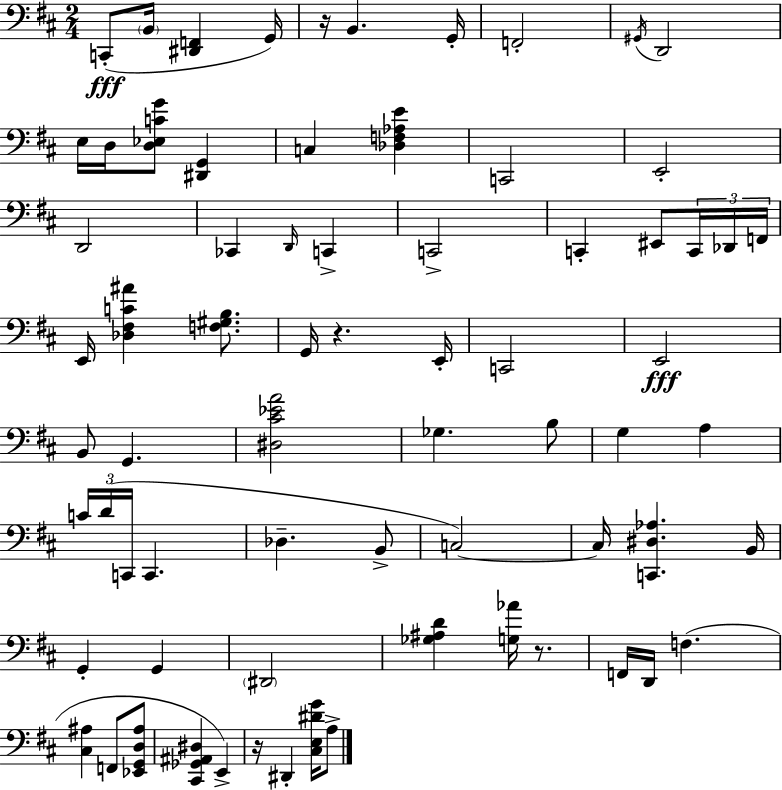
X:1
T:
M:2/4
L:1/8
K:D clef=bass
(!fff!.=C,, B,,/2 [^D,,=F,,]2 G,,/2) | z/2 B,,3 .G,,/2 | .=F,,4 | {/^G,,/2} D,,4 |
E,/2 D,/2 [D,_E,=CG] [^D,,G,,]2 | =C,2 [_D,=F,_A,E]2 | =C,,4 | .E,,4 |
D,,4 | _C,,2 {D,,/2} !accent!=C,,2 | !accent!=C,,4 | .=C,,2 ^E,, (3=C,,/2 _D,,/2 =F,,/2 |
E,,/2 [_D,F,=C^A]2 [=F,^G,B,]3/2 | G,,/2 z3 .E,,/2 | =C,,4 | !fff!E,,4 |
B,, G,,3 | [^D,C_EA]4 | _G,3 B, | G,2 A,2 |
(3=C/2 (D/2 =C,,/2 =C,,3 | !tenuto!_D,3 !accent!B,, | =C,4-) | =C,/2 [=C,,^D,_A,]3 B,,/2 |
.G,,2 G,,2 | ^D,,4 | [_G,^A,D]2 [=G,_A]/2 z3/2 | =F,,/2 D,,/2 (=F,3 |
[C,^A,]2 =F,, [_E,,G,,D,^A,] | [C,,_G,,^A,,^D,]2 !accent!E,,2) | z/2 .^D,,2 [C,E,^DG]/2 !accent!A, |]